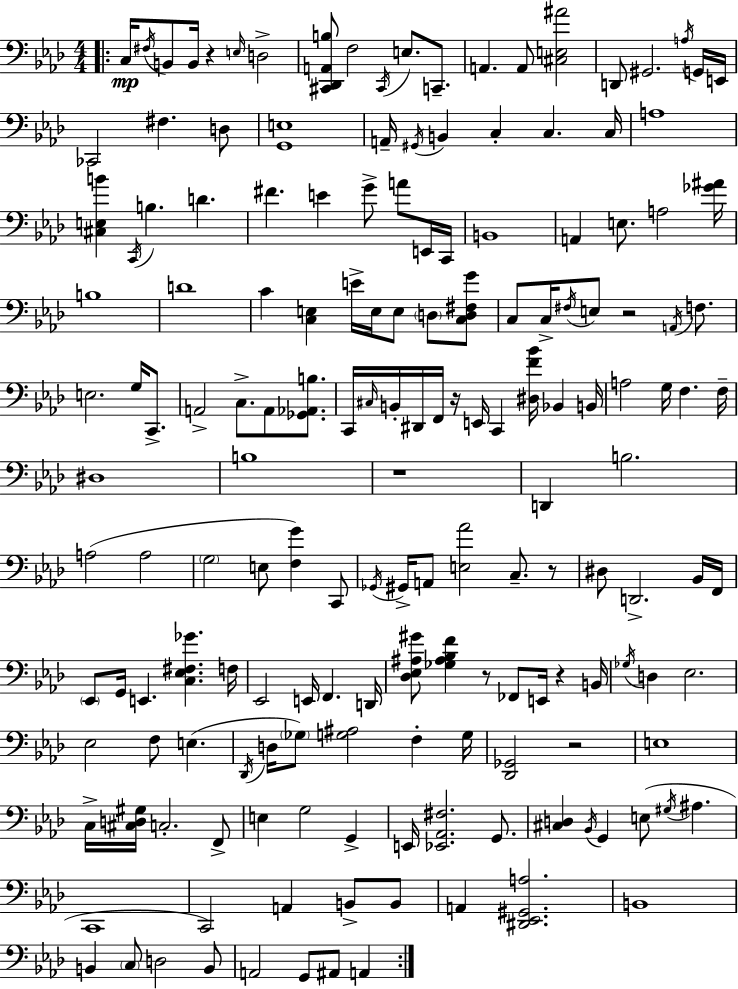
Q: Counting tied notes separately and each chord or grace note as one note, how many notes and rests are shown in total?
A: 168